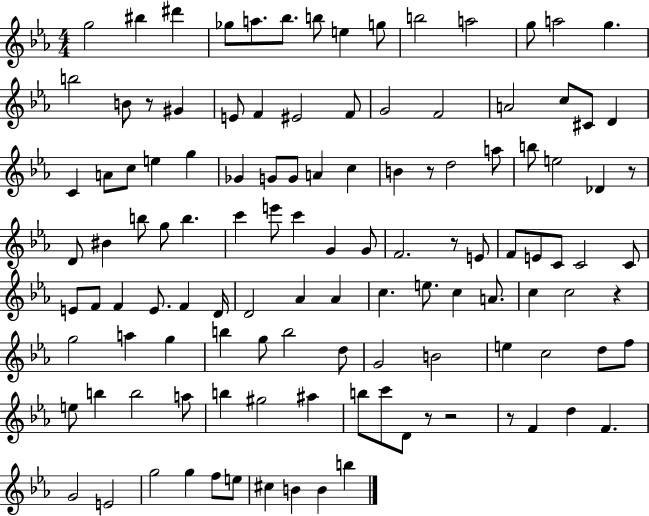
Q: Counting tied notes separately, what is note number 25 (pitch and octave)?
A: C5